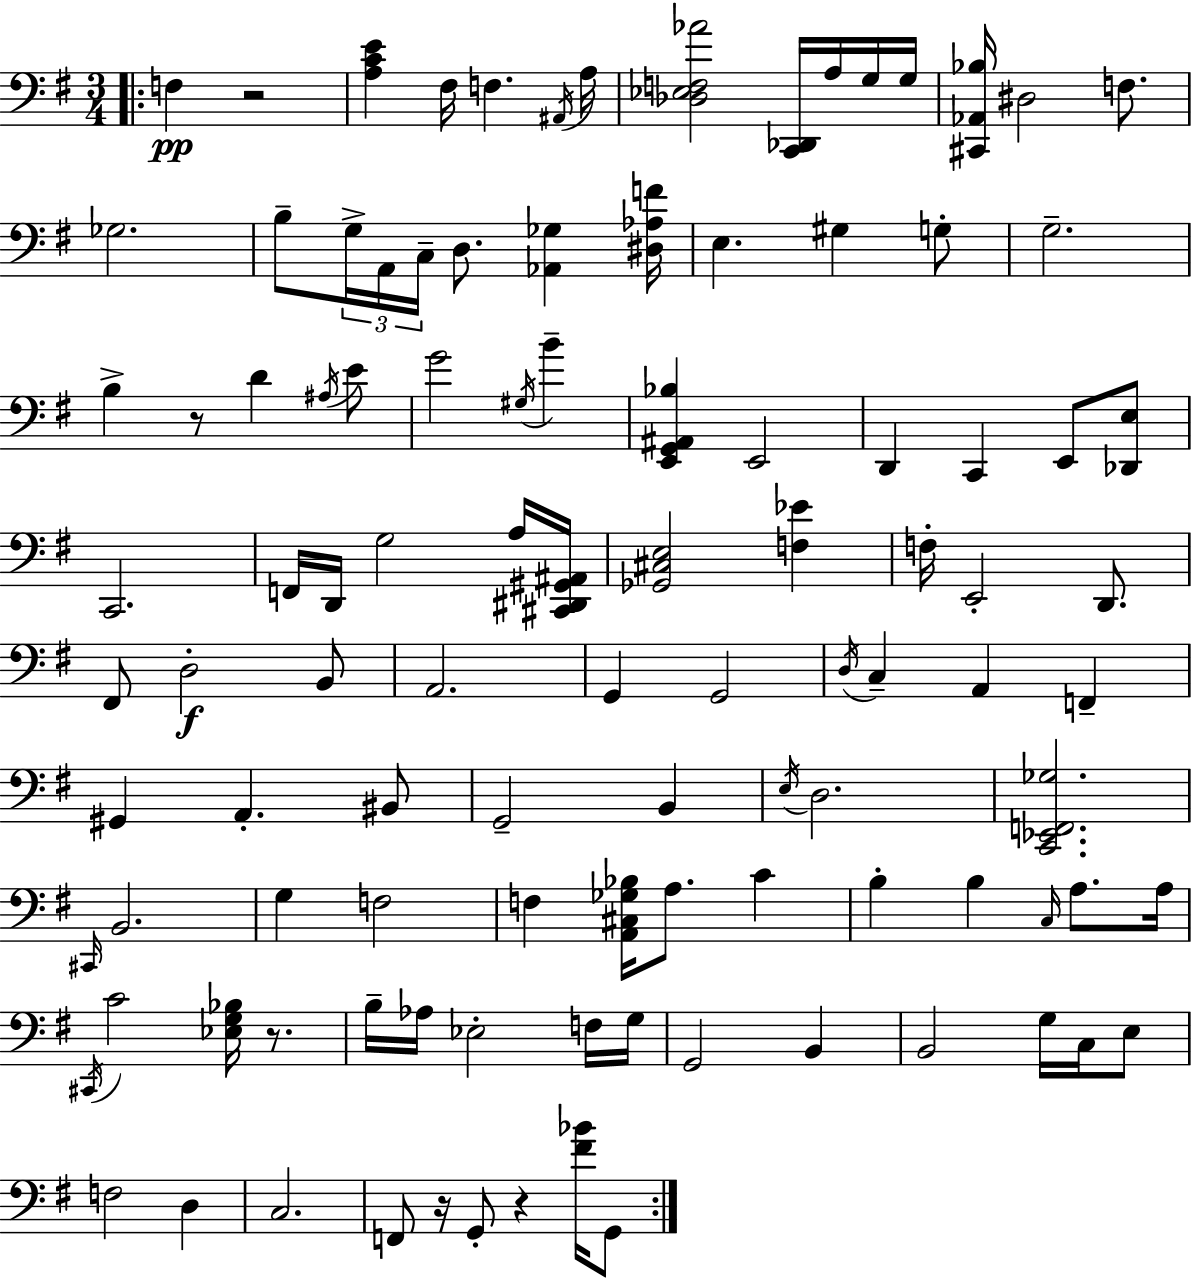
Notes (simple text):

F3/q R/h [A3,C4,E4]/q F#3/s F3/q. {A#2/s} A3/s [Db3,Eb3,F3,Ab4]/h [C2,Db2]/s A3/s G3/s G3/s [C#2,Ab2,Bb3]/s D#3/h F3/e. Gb3/h. B3/e 3(G3/s A2/s C3/s) D3/e. [Ab2,Gb3]/q [D#3,Ab3,F4]/s E3/q. G#3/q G3/e G3/h. B3/q R/e D4/q {A#3/s} E4/e G4/h {G#3/s} B4/q [E2,G2,A#2,Bb3]/q E2/h D2/q C2/q E2/e [Db2,E3]/e C2/h. F2/s D2/s G3/h A3/s [C#2,D#2,G#2,A#2]/s [Gb2,C#3,E3]/h [F3,Eb4]/q F3/s E2/h D2/e. F#2/e D3/h B2/e A2/h. G2/q G2/h {D3/s} C3/q A2/q F2/q G#2/q A2/q. B#2/e G2/h B2/q {E3/s} D3/h. [C2,Eb2,F2,Gb3]/h. {C#2/s} B2/h. G3/q F3/h F3/q [A2,C#3,Gb3,Bb3]/s A3/e. C4/q B3/q B3/q {C3/s} A3/e. A3/s {C#2/s} C4/h [Eb3,G3,Bb3]/s R/e. B3/s Ab3/s Eb3/h F3/s G3/s G2/h B2/q B2/h G3/s C3/s E3/e F3/h D3/q C3/h. F2/e R/s G2/e R/q [F#4,Bb4]/s G2/e